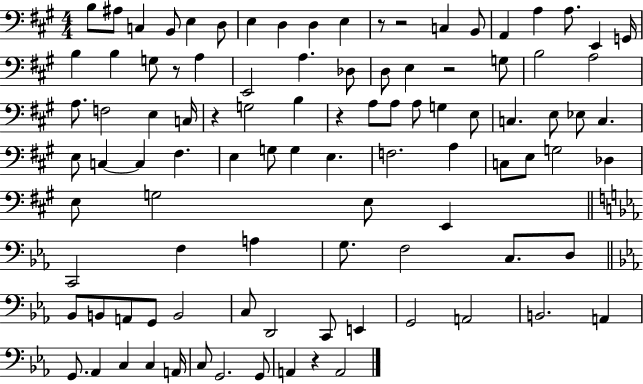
{
  \clef bass
  \numericTimeSignature
  \time 4/4
  \key a \major
  b8 ais8 c4 b,8 e4 d8 | e4 d4 d4 e4 | r8 r2 c4 b,8 | a,4 a4 a8. e,4 g,16 | \break b4 b4 g8 r8 a4 | e,2 a4. des8 | d8 e4 r2 g8 | b2 a2 | \break a8. f2 e4 c16 | r4 g2 b4 | r4 a8 a8 a8 g4 e8 | c4. e8 ees8 c4. | \break e8 c4~ c4 fis4. | e4 g8 g4 e4. | f2. a4 | c8 e8 g2 des4 | \break e8 g2 e8 e,4 | \bar "||" \break \key c \minor c,2 f4 a4 | g8. f2 c8. d8 | \bar "||" \break \key ees \major bes,8 b,8 a,8 g,8 b,2 | c8 d,2 c,8 e,4 | g,2 a,2 | b,2. a,4 | \break g,8. aes,4 c4 c4 a,16 | c8 g,2. g,8 | a,4 r4 a,2 | \bar "|."
}